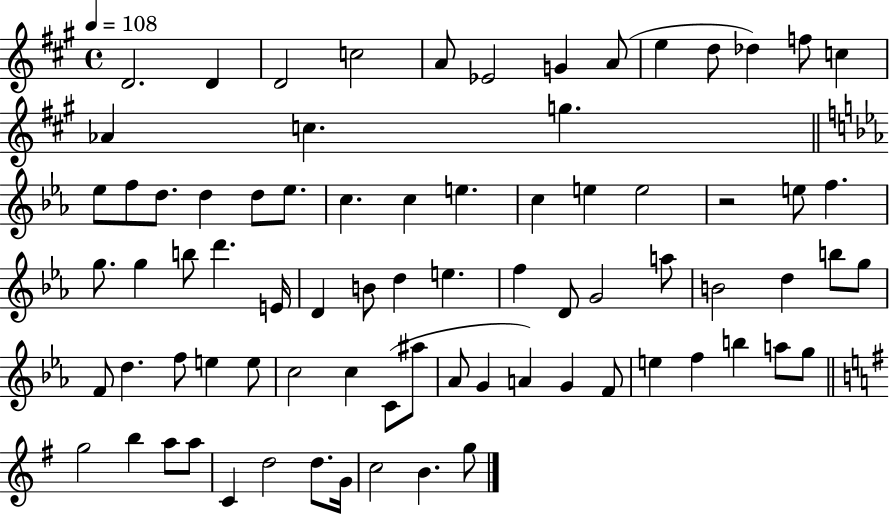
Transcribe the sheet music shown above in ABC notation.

X:1
T:
M:C
L:1/8
Q:1/4=108
K:A
D6 D2 | D4 =c4 | A _E4 =G2 (A | e2 d _d2) =f =c2 |
_A2 =c3 =g3 ||
K:Eb
e f d3/2 d2 d e3/2 | c3 c2 =e3 | c2 =e2 =e4 | z4 =e f3 |
g3/2 g2 =b d'3 =E/2 | D2 =B d2 =e3 | f2 D G4 =a | =B4 d2 =b g |
F d3 f =e2 =e | c4 c2 (C ^a | A G2 =A2) G2 F | =e2 f2 =b2 =a g ||
K:Em
g4 b2 a a | C2 d4 d3/2 G/2 | c4 B3 g |]